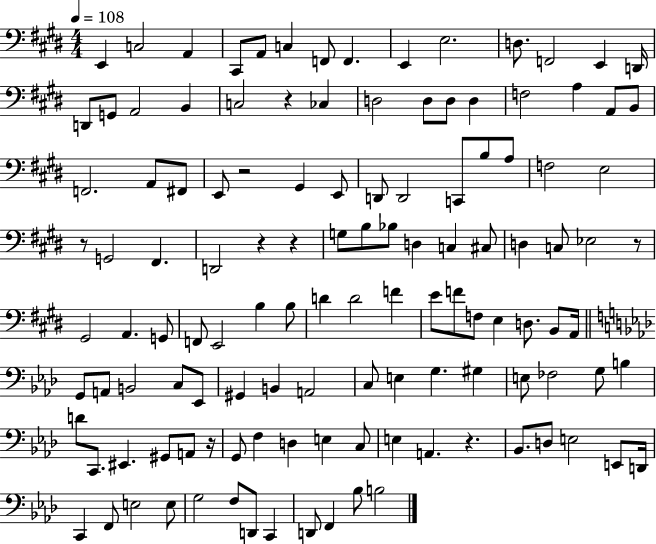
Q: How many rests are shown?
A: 8